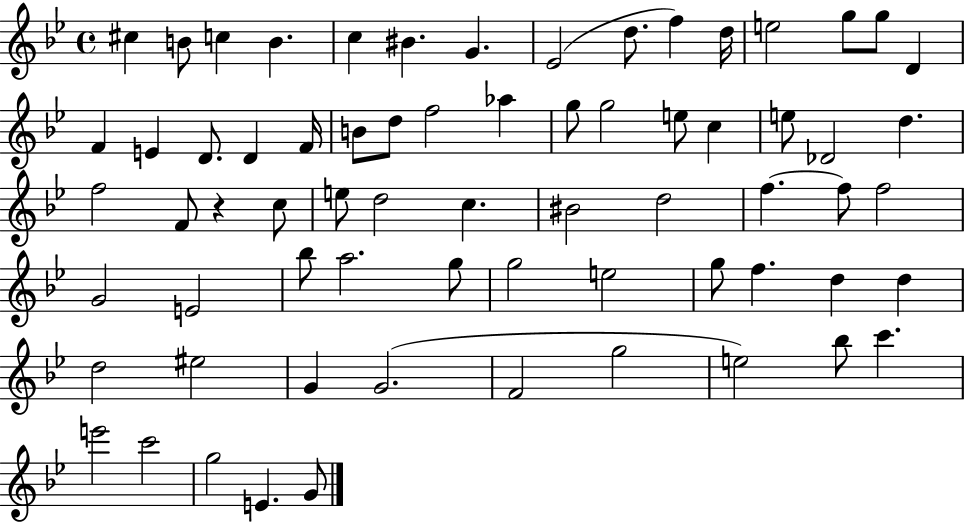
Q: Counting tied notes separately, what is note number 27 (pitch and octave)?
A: E5